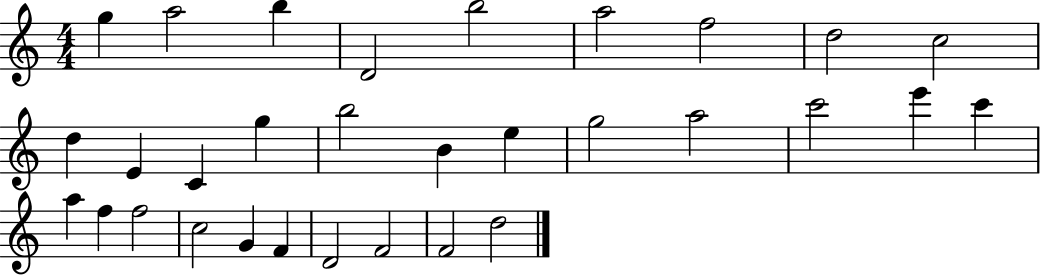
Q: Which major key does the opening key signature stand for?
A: C major